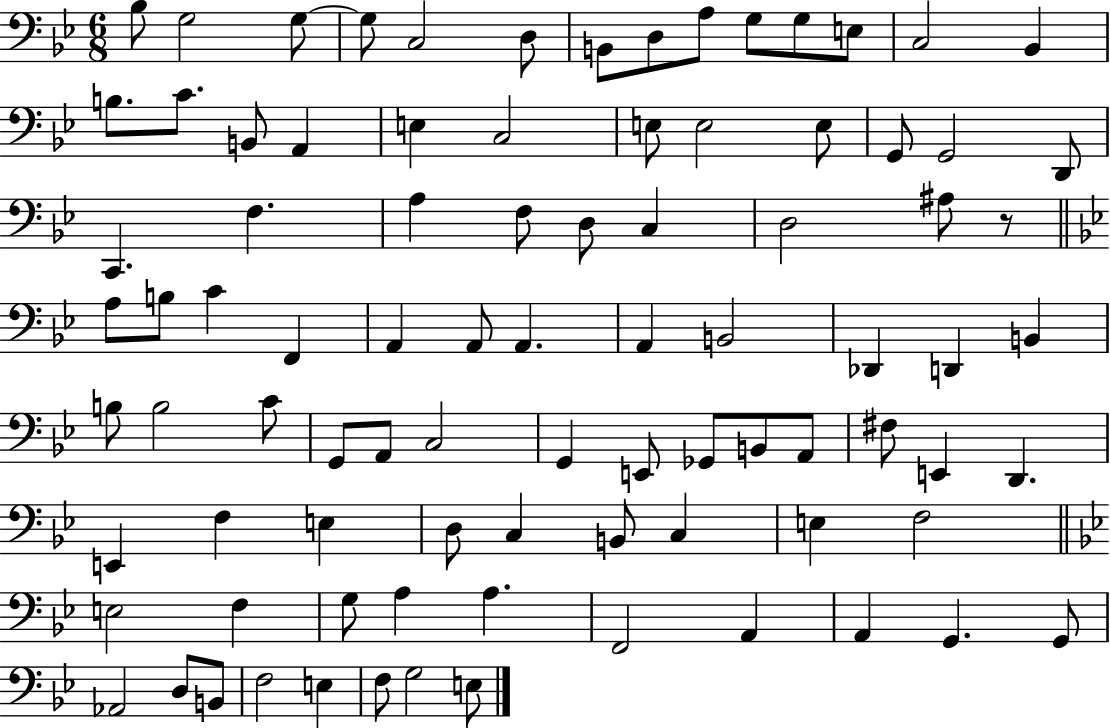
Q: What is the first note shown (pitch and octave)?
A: Bb3